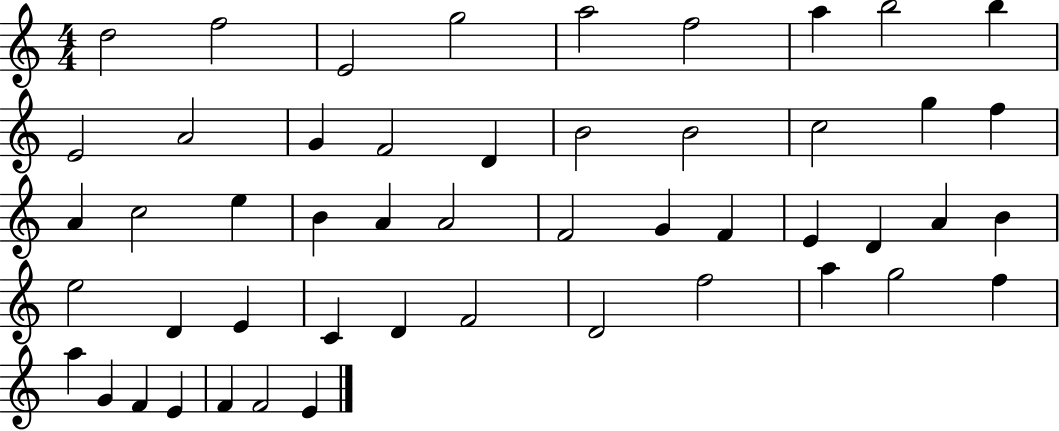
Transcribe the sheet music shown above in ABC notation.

X:1
T:
M:4/4
L:1/8
K:C
d4 f4 | E4 g4 | a4 f4 | a2 b4 b2 |
E4 A4 | G2 F4 D2 | B4 B4 | c4 g2 f2 |
A2 c4 e2 | B2 A2 A4 | F4 G2 F2 | E2 D2 A2 B2 |
e4 D2 E2 | C2 D2 F4 | D4 f4 | a2 g4 f2 |
a2 G2 F2 E2 | F2 F4 E2 |]